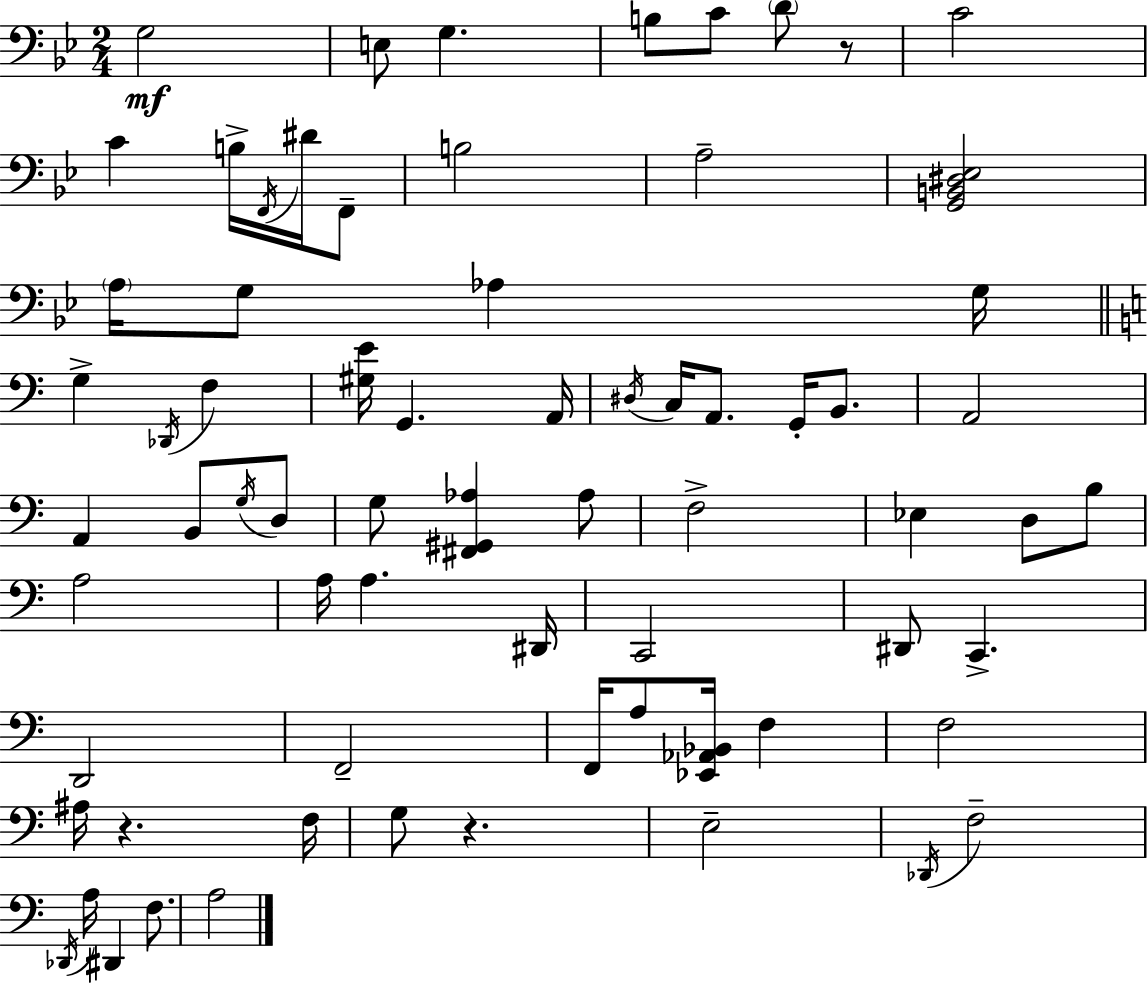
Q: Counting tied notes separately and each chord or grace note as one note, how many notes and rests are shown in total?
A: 70